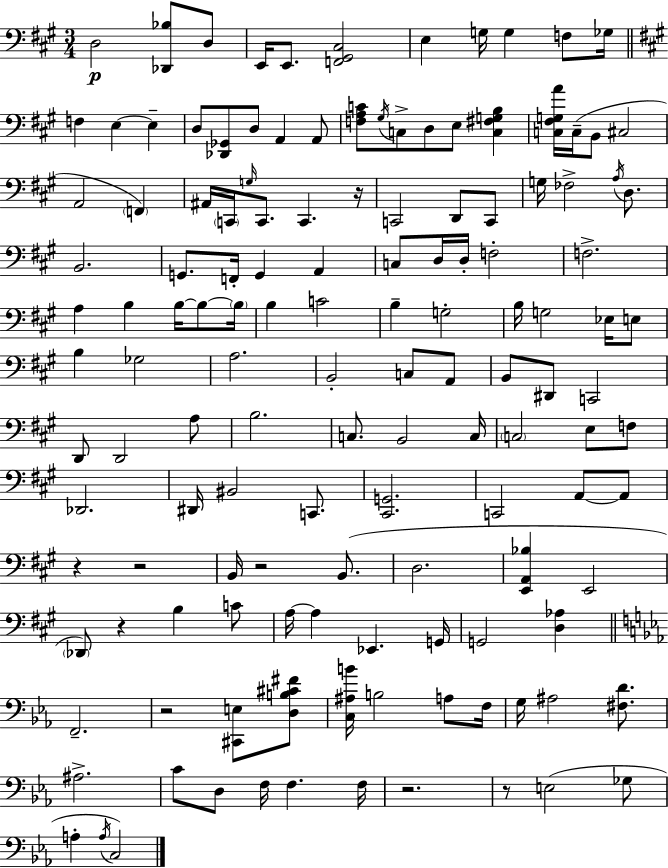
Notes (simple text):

D3/h [Db2,Bb3]/e D3/e E2/s E2/e. [F2,G#2,C#3]/h E3/q G3/s G3/q F3/e Gb3/s F3/q E3/q E3/q D3/e [Db2,Gb2]/e D3/e A2/q A2/e [F3,A3,C4]/e {G#3/s} C3/e D3/e E3/e [C3,F#3,G3,B3]/q [C3,F#3,G3,A4]/s C3/s B2/e C#3/h A2/h F2/q A#2/s C2/s {G3/s} C2/e. C2/q. R/s C2/h D2/e C2/e G3/s Fb3/h {A3/s} D3/e. B2/h. G2/e. F2/s G2/q A2/q C3/e D3/s D3/s F3/h F3/h. A3/q B3/q B3/s B3/e B3/s B3/q C4/h B3/q G3/h B3/s G3/h Eb3/s E3/e B3/q Gb3/h A3/h. B2/h C3/e A2/e B2/e D#2/e C2/h D2/e D2/h A3/e B3/h. C3/e. B2/h C3/s C3/h E3/e F3/e Db2/h. D#2/s B#2/h C2/e. [C#2,G2]/h. C2/h A2/e A2/e R/q R/h B2/s R/h B2/e. D3/h. [E2,A2,Bb3]/q E2/h Db2/e R/q B3/q C4/e A3/s A3/q Eb2/q. G2/s G2/h [D3,Ab3]/q F2/h. R/h [C#2,E3]/e [D3,B3,C#4,F#4]/e [C3,A#3,B4]/s B3/h A3/e F3/s G3/s A#3/h [F#3,D4]/e. A#3/h. C4/e D3/e F3/s F3/q. F3/s R/h. R/e E3/h Gb3/e A3/q {A3/s} C3/h